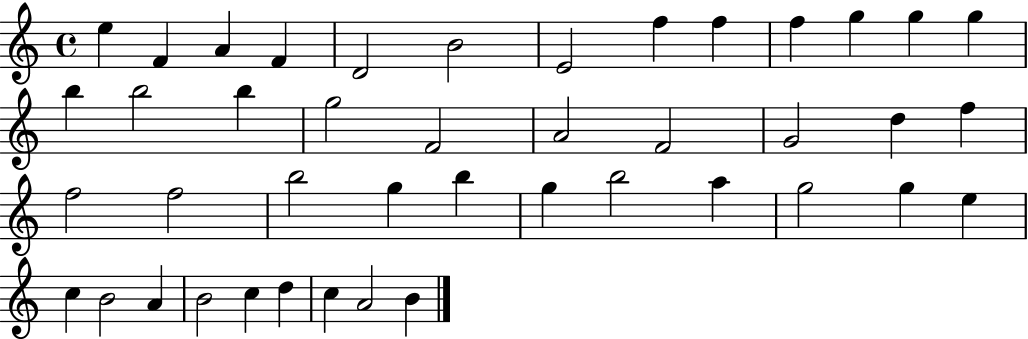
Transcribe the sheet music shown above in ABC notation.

X:1
T:
M:C
L:1/8
K:C
e2 F2 A2 F2 | D4 B4 | E4 f2 f2 | f2 g2 g2 g2 |
b2 b4 b2 | g4 F4 | A4 F4 | G4 d2 f2 |
f4 f4 | b4 g2 b2 | g2 b4 a2 | g4 g2 e2 |
c2 B4 A2 | B4 c2 d2 | c2 A4 B2 |]